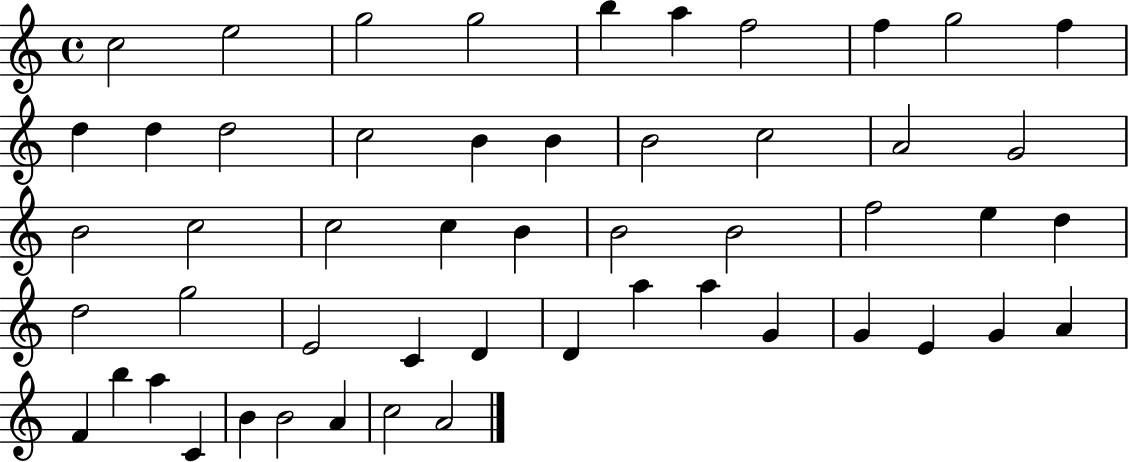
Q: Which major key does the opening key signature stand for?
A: C major